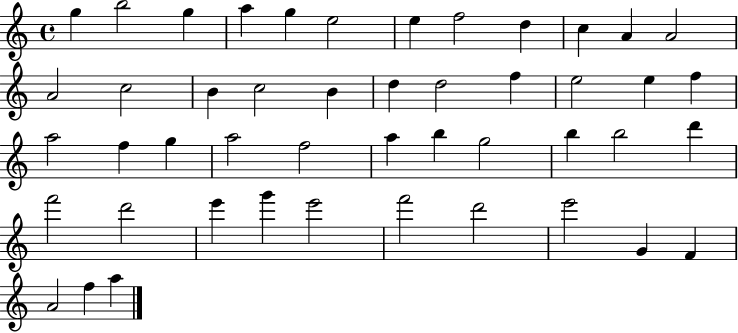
G5/q B5/h G5/q A5/q G5/q E5/h E5/q F5/h D5/q C5/q A4/q A4/h A4/h C5/h B4/q C5/h B4/q D5/q D5/h F5/q E5/h E5/q F5/q A5/h F5/q G5/q A5/h F5/h A5/q B5/q G5/h B5/q B5/h D6/q F6/h D6/h E6/q G6/q E6/h F6/h D6/h E6/h G4/q F4/q A4/h F5/q A5/q